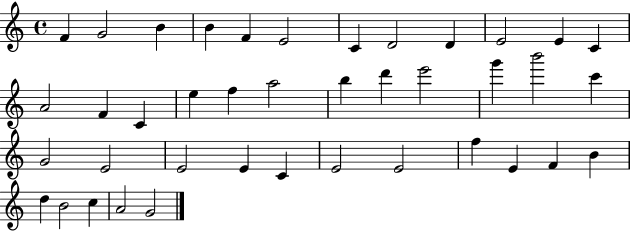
F4/q G4/h B4/q B4/q F4/q E4/h C4/q D4/h D4/q E4/h E4/q C4/q A4/h F4/q C4/q E5/q F5/q A5/h B5/q D6/q E6/h G6/q B6/h C6/q G4/h E4/h E4/h E4/q C4/q E4/h E4/h F5/q E4/q F4/q B4/q D5/q B4/h C5/q A4/h G4/h